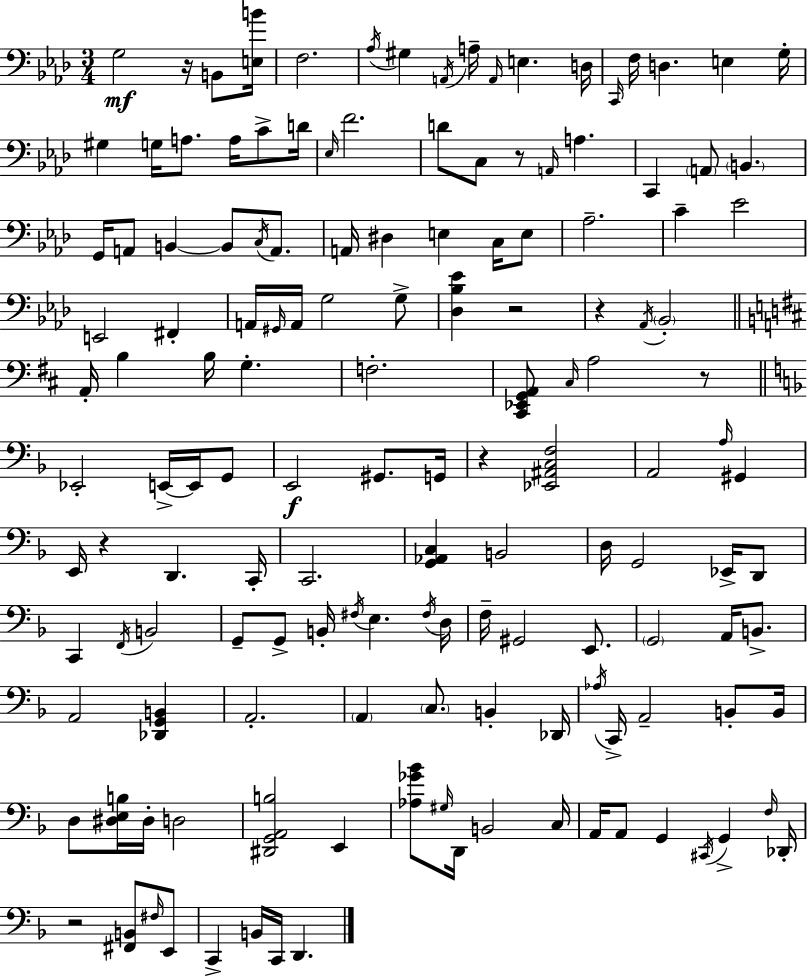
G3/h R/s B2/e [E3,B4]/s F3/h. {Ab3/s} G#3/q {A2/s} A3/s {A2/s} E3/q. D3/s {C2/s} F3/s D3/q. E3/q G3/s G#3/q G3/s A3/e. A3/s C4/e D4/s {Eb3/s} F4/h. D4/e C3/e R/e {A2/s} A3/q. C2/q A2/e B2/q. G2/s A2/e B2/q B2/e {C3/s} A2/e. A2/s D#3/q E3/q C3/s E3/e Ab3/h. C4/q Eb4/h E2/h F#2/q A2/s {G#2/s} A2/s G3/h G3/e [Db3,Bb3,Eb4]/q R/h R/q {Ab2/s} Bb2/h A2/s B3/q B3/s G3/q. F3/h. [C#2,Eb2,G2,A2]/e {C#3/s} A3/h R/e Eb2/h E2/s E2/s G2/e E2/h G#2/e. G2/s R/q [Eb2,A#2,C3,F3]/h A2/h {A3/s} G#2/q E2/s R/q D2/q. C2/s C2/h. [G2,Ab2,C3]/q B2/h D3/s G2/h Eb2/s D2/e C2/q {F2/s} B2/h G2/e G2/e B2/s {F#3/s} E3/q. {F#3/s} D3/s F3/s G#2/h E2/e. G2/h A2/s B2/e. A2/h [Db2,G2,B2]/q A2/h. A2/q C3/e. B2/q Db2/s {Ab3/s} C2/s A2/h B2/e B2/s D3/e [D#3,E3,B3]/s D#3/s D3/h [D#2,G2,A2,B3]/h E2/q [Ab3,Gb4,Bb4]/e {G#3/s} D2/s B2/h C3/s A2/s A2/e G2/q {C#2/s} G2/q {F3/s} Db2/s R/h [F#2,B2]/e {F#3/s} E2/e C2/q B2/s C2/s D2/q.